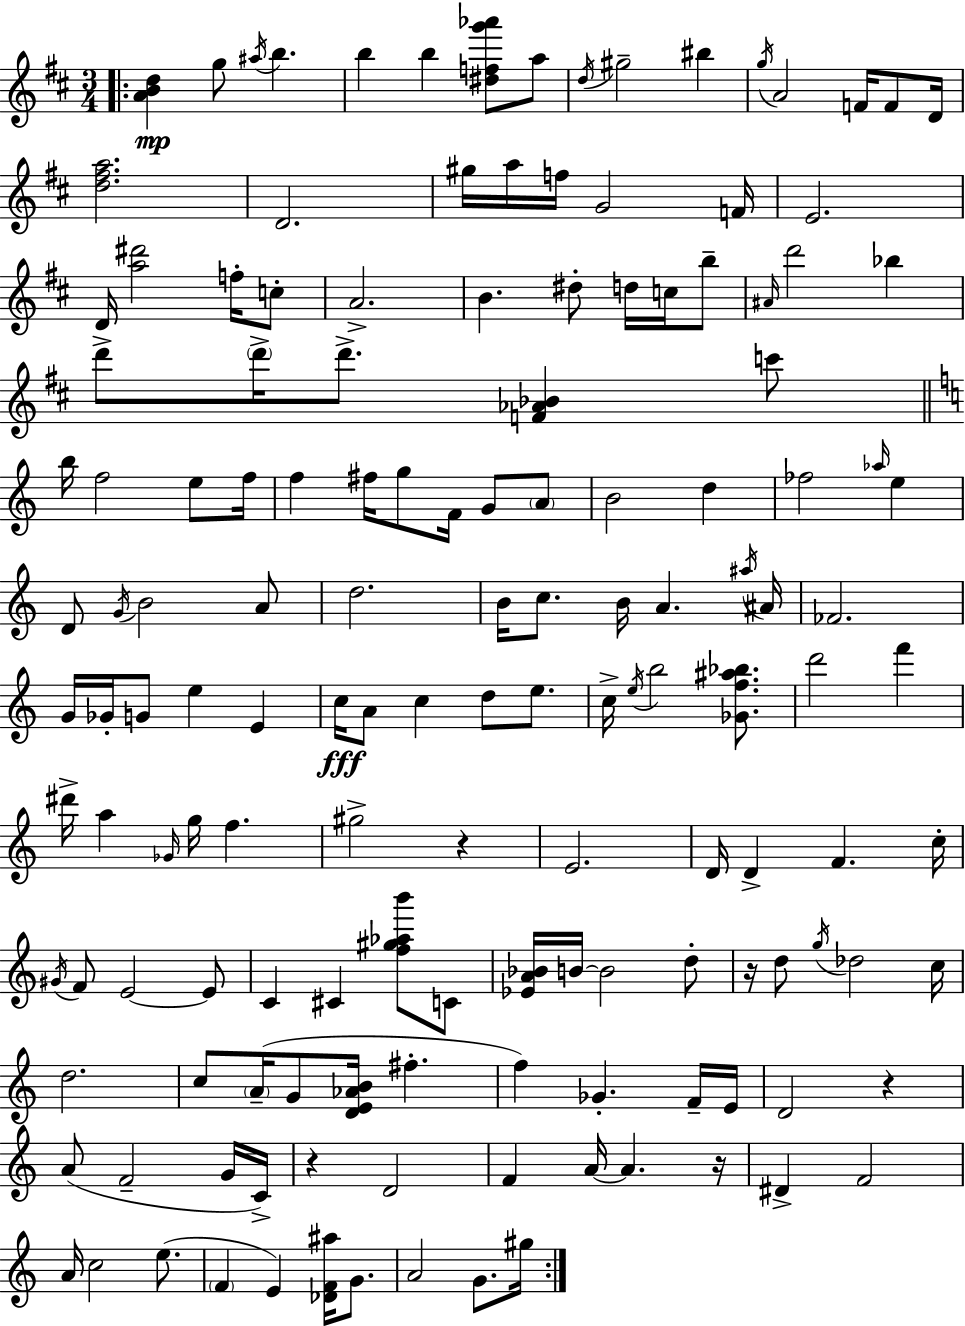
{
  \clef treble
  \numericTimeSignature
  \time 3/4
  \key d \major
  \repeat volta 2 { \bar ".|:" <a' b' d''>4\mp g''8 \acciaccatura { ais''16 } b''4. | b''4 b''4 <dis'' f'' g''' aes'''>8 a''8 | \acciaccatura { d''16 } gis''2-- bis''4 | \acciaccatura { g''16 } a'2 f'16 f'8 d'16 | \break <d'' fis'' a''>2. | d'2. | gis''16 a''16 f''16 g'2 f'16 | e'2. | \break d'16 <a'' dis'''>2 f''16-. c''8-. | a'2.-> | b'4. dis''8-. d''16 c''16 b''8-- | \grace { ais'16 } d'''2 bes''4 | \break d'''8-> \parenthesize d'''16-> d'''8.-> <f' aes' bes'>4 c'''8 | \bar "||" \break \key a \minor b''16 f''2 e''8 f''16 | f''4 fis''16 g''8 f'16 g'8 \parenthesize a'8 | b'2 d''4 | fes''2 \grace { aes''16 } e''4 | \break d'8 \acciaccatura { g'16 } b'2 a'8 | d''2. | b'16 c''8. b'16 a'4. \acciaccatura { ais''16 } ais'16 | fes'2. | \break g'16 ges'16-. g'8 e''4 e'4 | c''16\fff a'8 c''4 d''8 e''8. | c''16-> \acciaccatura { e''16 } b''2 <ges' f'' ais'' bes''>8. | d'''2 f'''4 | \break dis'''16-> a''4 \grace { ges'16 } g''16 f''4. | gis''2-> r4 | e'2. | d'16 d'4-> f'4. c''16-. | \break \acciaccatura { gis'16 } f'8 e'2~ e'8 | c'4 cis'4 <f'' gis'' aes'' b'''>8 c'8 | <ees' a' bes'>16 b'16~ b'2 d''8-. | r16 d''8 \acciaccatura { g''16 } des''2 c''16 | \break d''2. | c''8 \parenthesize a'16--( g'8 <d' e' aes' b'>16 fis''4.-. | f''4) ges'4.-. f'16-- e'16 | d'2 r4 | \break a'8( f'2-- g'16 c'16->) | r4 d'2 | f'4 a'16~ a'4. r16 | dis'4-> f'2 | \break a'16 c''2 e''8.( | \parenthesize f'4 e'4) <des' f' ais''>16 g'8. | a'2 g'8. gis''16 | }
}